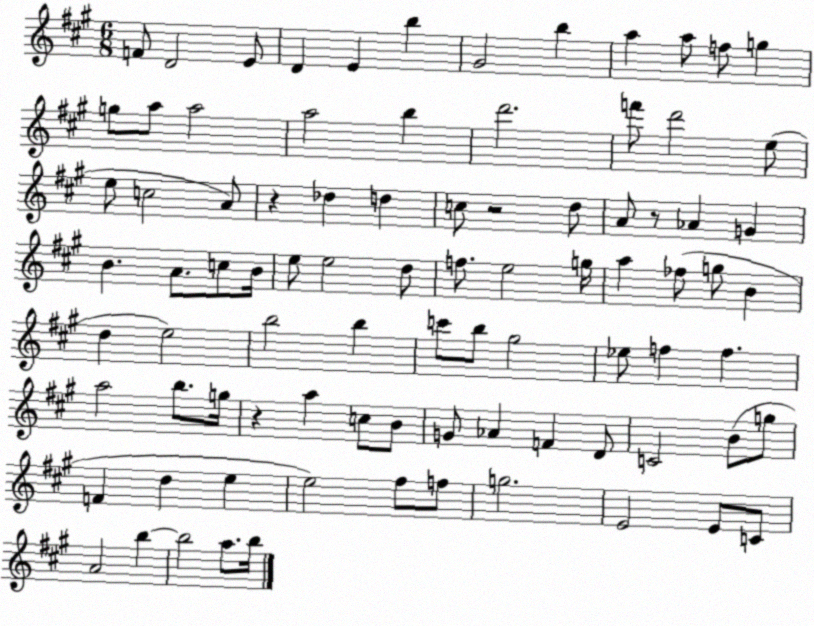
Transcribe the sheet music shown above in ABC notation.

X:1
T:
M:6/8
L:1/8
K:A
=F D4 E | D2 E2 b2 | G4 b2 | a2 a =f =g2 |
=g a a4 | a4 b2 | d'6 | =f' d'4 (e |
e =c4 A) | z2 _d2 =d2 | =c z4 d | A z _A2 =G2 |
B3 A3/2 =c B/2 | e e4 d | =f3/2 e4 =g/2 | a2 (_f =g B2 |
d2 e4) | b4 b2 | =c' b g4 | _e =f2 =f3 |
a4 b3/2 =g/2 | z2 a2 =c B | =G _A2 =F2 D | =C4 (B =g |
=F2 d2 e2 | e4) f =f | =g6 | E4 E =C |
A4 b2- | b4 a3/2 b/2 |]